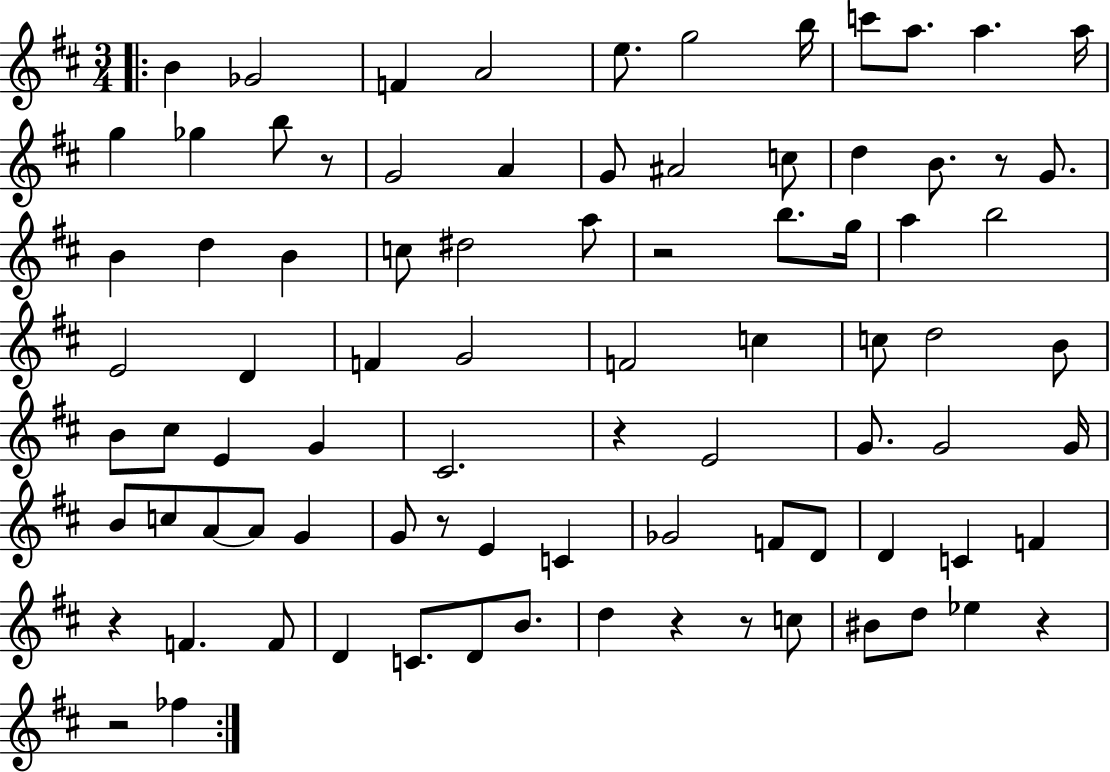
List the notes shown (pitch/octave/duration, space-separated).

B4/q Gb4/h F4/q A4/h E5/e. G5/h B5/s C6/e A5/e. A5/q. A5/s G5/q Gb5/q B5/e R/e G4/h A4/q G4/e A#4/h C5/e D5/q B4/e. R/e G4/e. B4/q D5/q B4/q C5/e D#5/h A5/e R/h B5/e. G5/s A5/q B5/h E4/h D4/q F4/q G4/h F4/h C5/q C5/e D5/h B4/e B4/e C#5/e E4/q G4/q C#4/h. R/q E4/h G4/e. G4/h G4/s B4/e C5/e A4/e A4/e G4/q G4/e R/e E4/q C4/q Gb4/h F4/e D4/e D4/q C4/q F4/q R/q F4/q. F4/e D4/q C4/e. D4/e B4/e. D5/q R/q R/e C5/e B#4/e D5/e Eb5/q R/q R/h Fb5/q